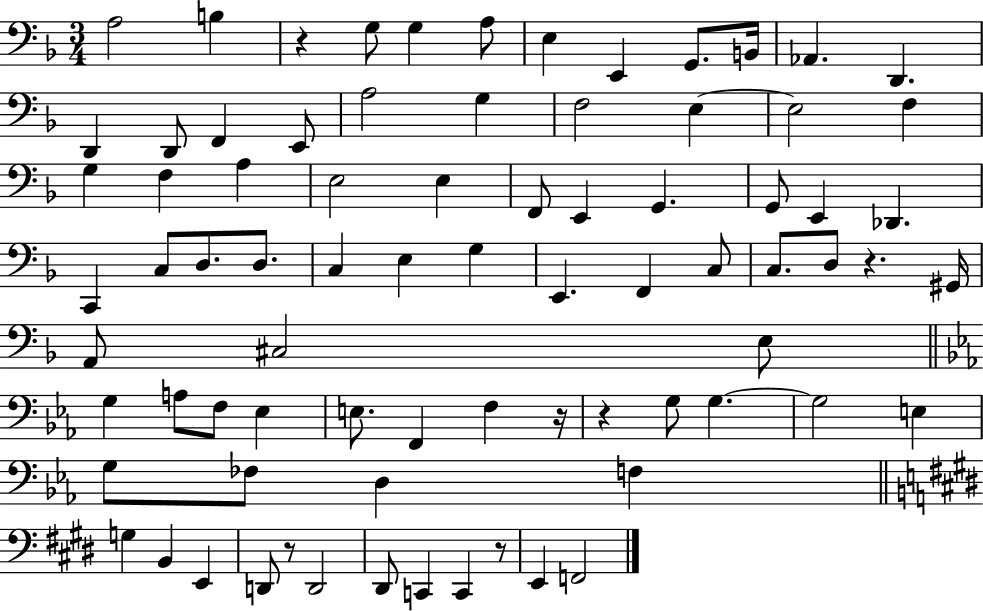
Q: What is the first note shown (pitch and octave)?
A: A3